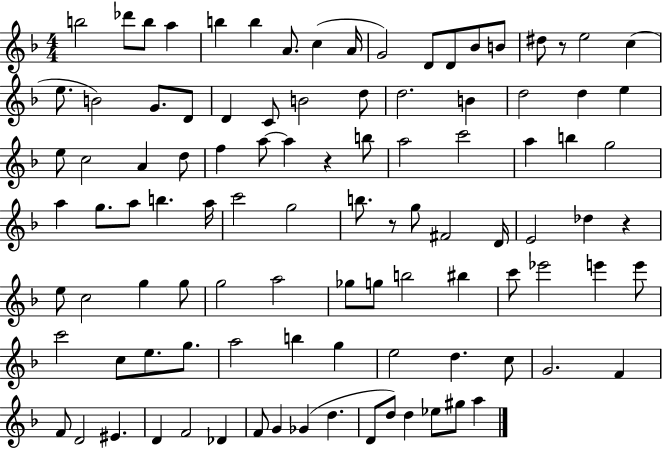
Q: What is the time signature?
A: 4/4